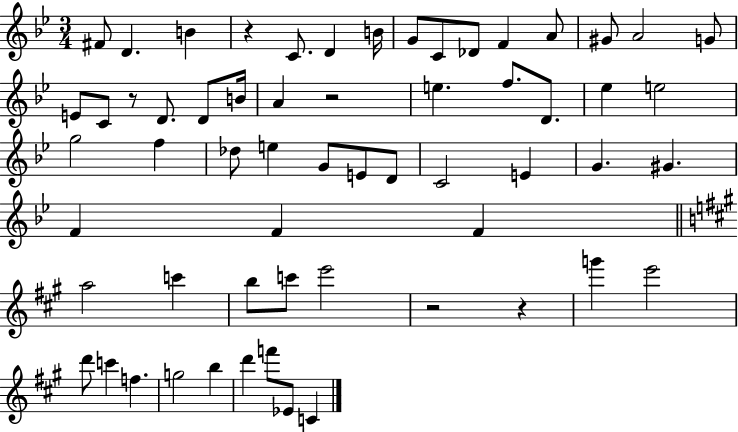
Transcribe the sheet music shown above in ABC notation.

X:1
T:
M:3/4
L:1/8
K:Bb
^F D3 =B2 | z2 C3/2 D2 =B/2 | G C _D F2 A | ^G A4 =G |
=E C z D3/2 D =B/2 | A2 z4 | =e3 f3/2 D3/2 | e2 =e4 |
g4 f2 | _d =e2 G =E =D | C4 =E2 | G3 ^G3 |
F2 F2 F2 ||
K:A
a4 =c'2 | b =c' e'4 | z4 z2 | =g'2 e'4 |
d' =c'2 =f3 | =g4 b2 | d'2 =f' _E =C2 |]